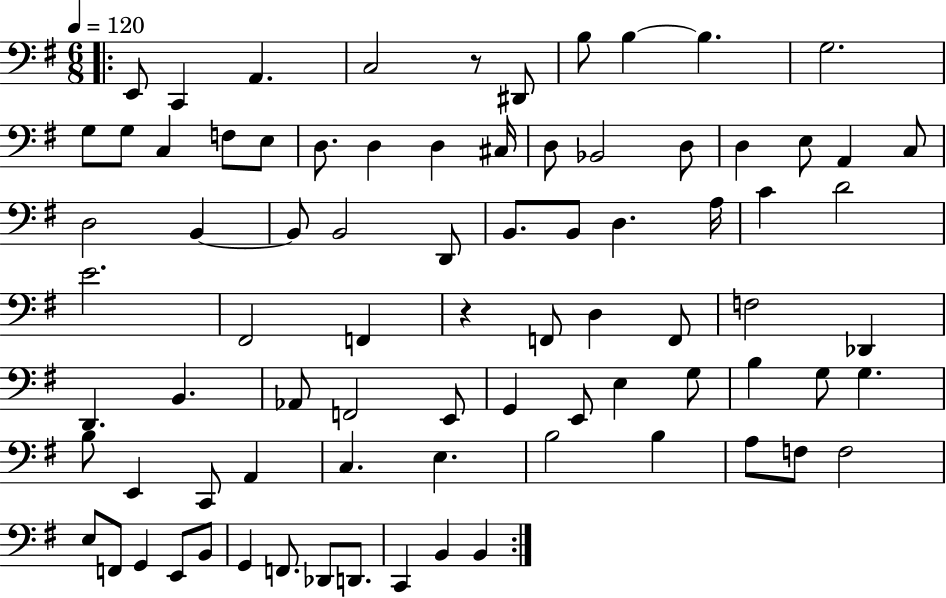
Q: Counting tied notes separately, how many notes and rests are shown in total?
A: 81